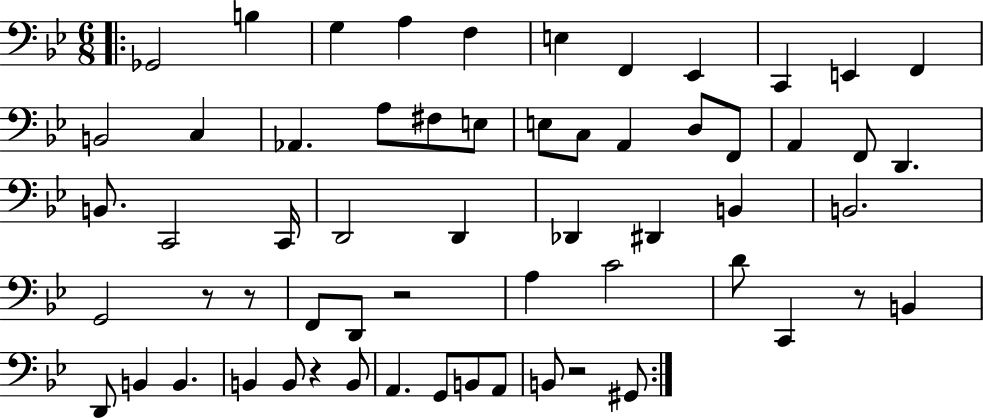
Gb2/h B3/q G3/q A3/q F3/q E3/q F2/q Eb2/q C2/q E2/q F2/q B2/h C3/q Ab2/q. A3/e F#3/e E3/e E3/e C3/e A2/q D3/e F2/e A2/q F2/e D2/q. B2/e. C2/h C2/s D2/h D2/q Db2/q D#2/q B2/q B2/h. G2/h R/e R/e F2/e D2/e R/h A3/q C4/h D4/e C2/q R/e B2/q D2/e B2/q B2/q. B2/q B2/e R/q B2/e A2/q. G2/e B2/e A2/e B2/e R/h G#2/e